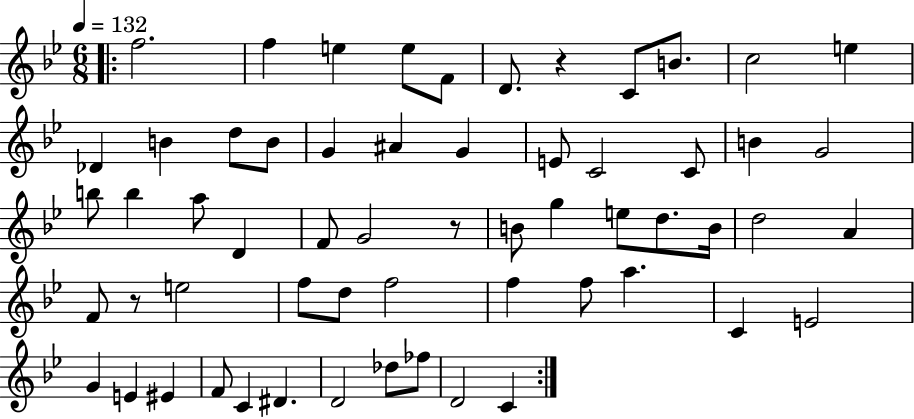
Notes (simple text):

F5/h. F5/q E5/q E5/e F4/e D4/e. R/q C4/e B4/e. C5/h E5/q Db4/q B4/q D5/e B4/e G4/q A#4/q G4/q E4/e C4/h C4/e B4/q G4/h B5/e B5/q A5/e D4/q F4/e G4/h R/e B4/e G5/q E5/e D5/e. B4/s D5/h A4/q F4/e R/e E5/h F5/e D5/e F5/h F5/q F5/e A5/q. C4/q E4/h G4/q E4/q E#4/q F4/e C4/q D#4/q. D4/h Db5/e Fb5/e D4/h C4/q